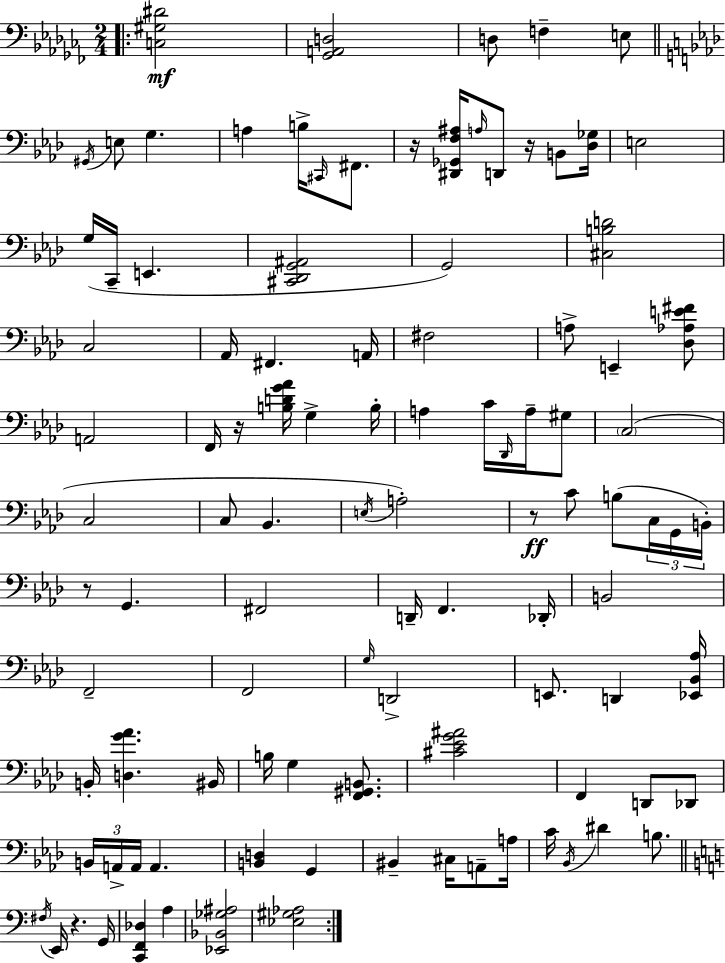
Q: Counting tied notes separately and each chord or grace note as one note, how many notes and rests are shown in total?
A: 103